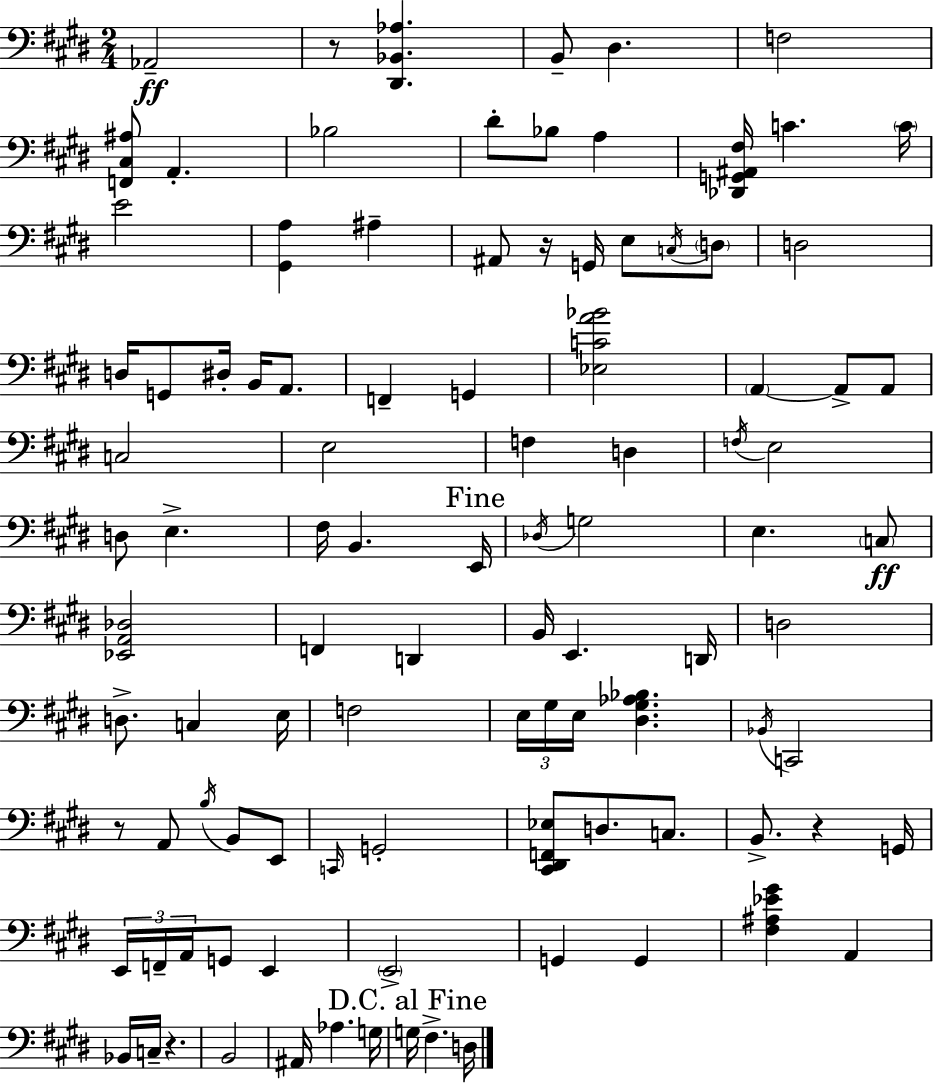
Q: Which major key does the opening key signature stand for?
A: E major